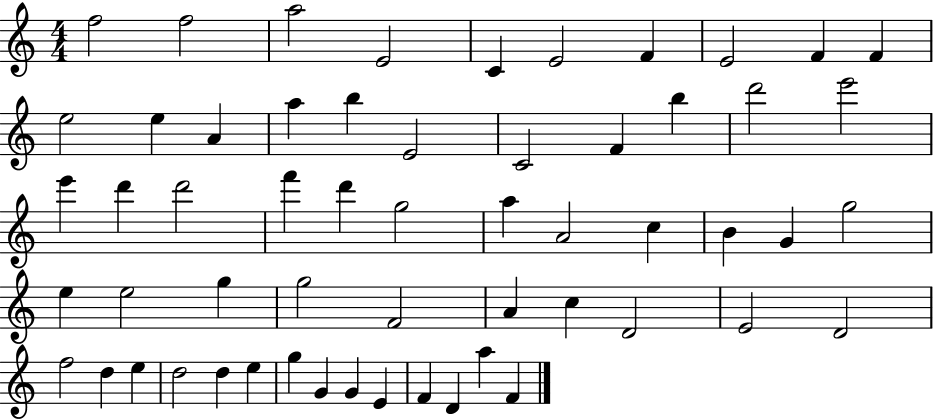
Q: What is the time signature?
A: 4/4